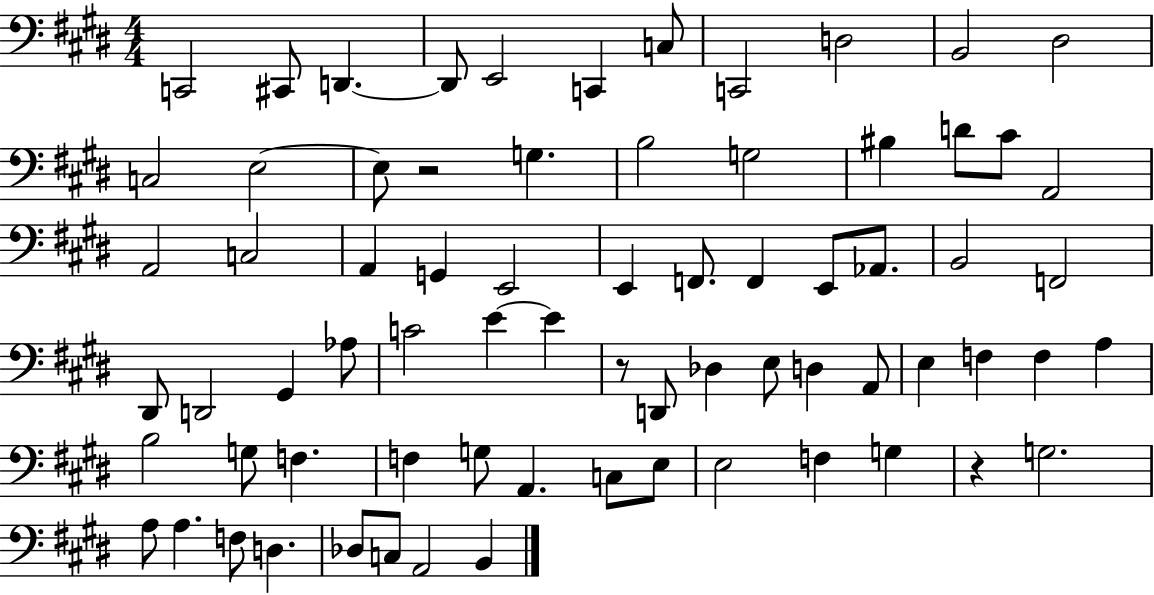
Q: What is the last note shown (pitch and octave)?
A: B2